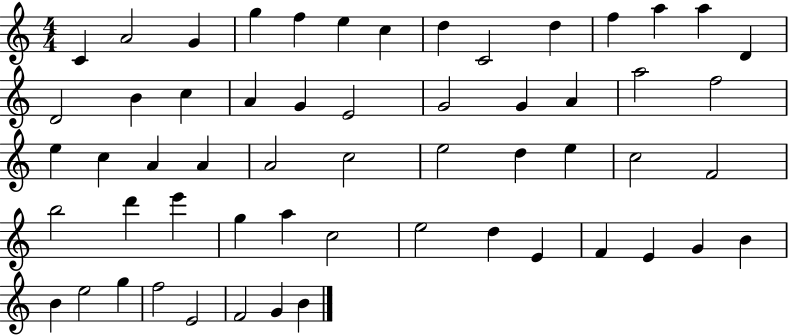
C4/q A4/h G4/q G5/q F5/q E5/q C5/q D5/q C4/h D5/q F5/q A5/q A5/q D4/q D4/h B4/q C5/q A4/q G4/q E4/h G4/h G4/q A4/q A5/h F5/h E5/q C5/q A4/q A4/q A4/h C5/h E5/h D5/q E5/q C5/h F4/h B5/h D6/q E6/q G5/q A5/q C5/h E5/h D5/q E4/q F4/q E4/q G4/q B4/q B4/q E5/h G5/q F5/h E4/h F4/h G4/q B4/q